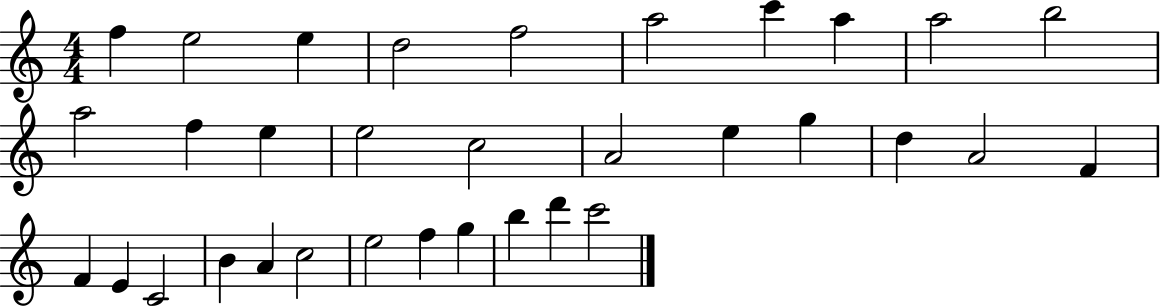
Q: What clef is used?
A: treble